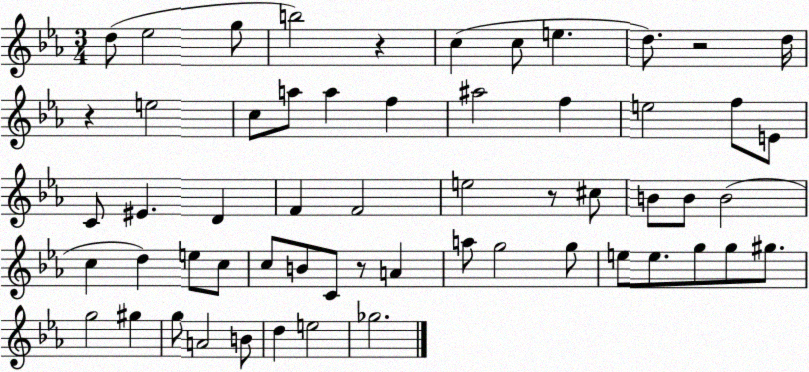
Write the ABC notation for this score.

X:1
T:
M:3/4
L:1/8
K:Eb
(d e4 g | =b4) z2 | (c2 c =e3 | d3/2) z4 d/2 |
z2 =e4 | c =a =a2 f2 | ^a4 f2 | =e4 f =E |
C ^E3 D2 | F2 F4 | =e4 z ^c | =B =B (=B4 |
c2 d2) =e c | c =B C z =A2 | =a g4 g | =e =e3/2 g g ^g3/2 |
g4 ^g2 | g =A4 =B | d2 =e4 | _g6 |]